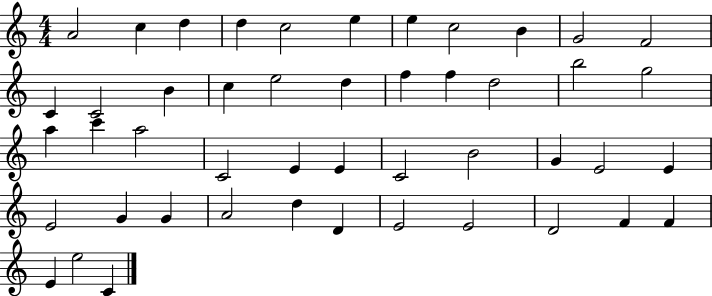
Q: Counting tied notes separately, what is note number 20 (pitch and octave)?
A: D5